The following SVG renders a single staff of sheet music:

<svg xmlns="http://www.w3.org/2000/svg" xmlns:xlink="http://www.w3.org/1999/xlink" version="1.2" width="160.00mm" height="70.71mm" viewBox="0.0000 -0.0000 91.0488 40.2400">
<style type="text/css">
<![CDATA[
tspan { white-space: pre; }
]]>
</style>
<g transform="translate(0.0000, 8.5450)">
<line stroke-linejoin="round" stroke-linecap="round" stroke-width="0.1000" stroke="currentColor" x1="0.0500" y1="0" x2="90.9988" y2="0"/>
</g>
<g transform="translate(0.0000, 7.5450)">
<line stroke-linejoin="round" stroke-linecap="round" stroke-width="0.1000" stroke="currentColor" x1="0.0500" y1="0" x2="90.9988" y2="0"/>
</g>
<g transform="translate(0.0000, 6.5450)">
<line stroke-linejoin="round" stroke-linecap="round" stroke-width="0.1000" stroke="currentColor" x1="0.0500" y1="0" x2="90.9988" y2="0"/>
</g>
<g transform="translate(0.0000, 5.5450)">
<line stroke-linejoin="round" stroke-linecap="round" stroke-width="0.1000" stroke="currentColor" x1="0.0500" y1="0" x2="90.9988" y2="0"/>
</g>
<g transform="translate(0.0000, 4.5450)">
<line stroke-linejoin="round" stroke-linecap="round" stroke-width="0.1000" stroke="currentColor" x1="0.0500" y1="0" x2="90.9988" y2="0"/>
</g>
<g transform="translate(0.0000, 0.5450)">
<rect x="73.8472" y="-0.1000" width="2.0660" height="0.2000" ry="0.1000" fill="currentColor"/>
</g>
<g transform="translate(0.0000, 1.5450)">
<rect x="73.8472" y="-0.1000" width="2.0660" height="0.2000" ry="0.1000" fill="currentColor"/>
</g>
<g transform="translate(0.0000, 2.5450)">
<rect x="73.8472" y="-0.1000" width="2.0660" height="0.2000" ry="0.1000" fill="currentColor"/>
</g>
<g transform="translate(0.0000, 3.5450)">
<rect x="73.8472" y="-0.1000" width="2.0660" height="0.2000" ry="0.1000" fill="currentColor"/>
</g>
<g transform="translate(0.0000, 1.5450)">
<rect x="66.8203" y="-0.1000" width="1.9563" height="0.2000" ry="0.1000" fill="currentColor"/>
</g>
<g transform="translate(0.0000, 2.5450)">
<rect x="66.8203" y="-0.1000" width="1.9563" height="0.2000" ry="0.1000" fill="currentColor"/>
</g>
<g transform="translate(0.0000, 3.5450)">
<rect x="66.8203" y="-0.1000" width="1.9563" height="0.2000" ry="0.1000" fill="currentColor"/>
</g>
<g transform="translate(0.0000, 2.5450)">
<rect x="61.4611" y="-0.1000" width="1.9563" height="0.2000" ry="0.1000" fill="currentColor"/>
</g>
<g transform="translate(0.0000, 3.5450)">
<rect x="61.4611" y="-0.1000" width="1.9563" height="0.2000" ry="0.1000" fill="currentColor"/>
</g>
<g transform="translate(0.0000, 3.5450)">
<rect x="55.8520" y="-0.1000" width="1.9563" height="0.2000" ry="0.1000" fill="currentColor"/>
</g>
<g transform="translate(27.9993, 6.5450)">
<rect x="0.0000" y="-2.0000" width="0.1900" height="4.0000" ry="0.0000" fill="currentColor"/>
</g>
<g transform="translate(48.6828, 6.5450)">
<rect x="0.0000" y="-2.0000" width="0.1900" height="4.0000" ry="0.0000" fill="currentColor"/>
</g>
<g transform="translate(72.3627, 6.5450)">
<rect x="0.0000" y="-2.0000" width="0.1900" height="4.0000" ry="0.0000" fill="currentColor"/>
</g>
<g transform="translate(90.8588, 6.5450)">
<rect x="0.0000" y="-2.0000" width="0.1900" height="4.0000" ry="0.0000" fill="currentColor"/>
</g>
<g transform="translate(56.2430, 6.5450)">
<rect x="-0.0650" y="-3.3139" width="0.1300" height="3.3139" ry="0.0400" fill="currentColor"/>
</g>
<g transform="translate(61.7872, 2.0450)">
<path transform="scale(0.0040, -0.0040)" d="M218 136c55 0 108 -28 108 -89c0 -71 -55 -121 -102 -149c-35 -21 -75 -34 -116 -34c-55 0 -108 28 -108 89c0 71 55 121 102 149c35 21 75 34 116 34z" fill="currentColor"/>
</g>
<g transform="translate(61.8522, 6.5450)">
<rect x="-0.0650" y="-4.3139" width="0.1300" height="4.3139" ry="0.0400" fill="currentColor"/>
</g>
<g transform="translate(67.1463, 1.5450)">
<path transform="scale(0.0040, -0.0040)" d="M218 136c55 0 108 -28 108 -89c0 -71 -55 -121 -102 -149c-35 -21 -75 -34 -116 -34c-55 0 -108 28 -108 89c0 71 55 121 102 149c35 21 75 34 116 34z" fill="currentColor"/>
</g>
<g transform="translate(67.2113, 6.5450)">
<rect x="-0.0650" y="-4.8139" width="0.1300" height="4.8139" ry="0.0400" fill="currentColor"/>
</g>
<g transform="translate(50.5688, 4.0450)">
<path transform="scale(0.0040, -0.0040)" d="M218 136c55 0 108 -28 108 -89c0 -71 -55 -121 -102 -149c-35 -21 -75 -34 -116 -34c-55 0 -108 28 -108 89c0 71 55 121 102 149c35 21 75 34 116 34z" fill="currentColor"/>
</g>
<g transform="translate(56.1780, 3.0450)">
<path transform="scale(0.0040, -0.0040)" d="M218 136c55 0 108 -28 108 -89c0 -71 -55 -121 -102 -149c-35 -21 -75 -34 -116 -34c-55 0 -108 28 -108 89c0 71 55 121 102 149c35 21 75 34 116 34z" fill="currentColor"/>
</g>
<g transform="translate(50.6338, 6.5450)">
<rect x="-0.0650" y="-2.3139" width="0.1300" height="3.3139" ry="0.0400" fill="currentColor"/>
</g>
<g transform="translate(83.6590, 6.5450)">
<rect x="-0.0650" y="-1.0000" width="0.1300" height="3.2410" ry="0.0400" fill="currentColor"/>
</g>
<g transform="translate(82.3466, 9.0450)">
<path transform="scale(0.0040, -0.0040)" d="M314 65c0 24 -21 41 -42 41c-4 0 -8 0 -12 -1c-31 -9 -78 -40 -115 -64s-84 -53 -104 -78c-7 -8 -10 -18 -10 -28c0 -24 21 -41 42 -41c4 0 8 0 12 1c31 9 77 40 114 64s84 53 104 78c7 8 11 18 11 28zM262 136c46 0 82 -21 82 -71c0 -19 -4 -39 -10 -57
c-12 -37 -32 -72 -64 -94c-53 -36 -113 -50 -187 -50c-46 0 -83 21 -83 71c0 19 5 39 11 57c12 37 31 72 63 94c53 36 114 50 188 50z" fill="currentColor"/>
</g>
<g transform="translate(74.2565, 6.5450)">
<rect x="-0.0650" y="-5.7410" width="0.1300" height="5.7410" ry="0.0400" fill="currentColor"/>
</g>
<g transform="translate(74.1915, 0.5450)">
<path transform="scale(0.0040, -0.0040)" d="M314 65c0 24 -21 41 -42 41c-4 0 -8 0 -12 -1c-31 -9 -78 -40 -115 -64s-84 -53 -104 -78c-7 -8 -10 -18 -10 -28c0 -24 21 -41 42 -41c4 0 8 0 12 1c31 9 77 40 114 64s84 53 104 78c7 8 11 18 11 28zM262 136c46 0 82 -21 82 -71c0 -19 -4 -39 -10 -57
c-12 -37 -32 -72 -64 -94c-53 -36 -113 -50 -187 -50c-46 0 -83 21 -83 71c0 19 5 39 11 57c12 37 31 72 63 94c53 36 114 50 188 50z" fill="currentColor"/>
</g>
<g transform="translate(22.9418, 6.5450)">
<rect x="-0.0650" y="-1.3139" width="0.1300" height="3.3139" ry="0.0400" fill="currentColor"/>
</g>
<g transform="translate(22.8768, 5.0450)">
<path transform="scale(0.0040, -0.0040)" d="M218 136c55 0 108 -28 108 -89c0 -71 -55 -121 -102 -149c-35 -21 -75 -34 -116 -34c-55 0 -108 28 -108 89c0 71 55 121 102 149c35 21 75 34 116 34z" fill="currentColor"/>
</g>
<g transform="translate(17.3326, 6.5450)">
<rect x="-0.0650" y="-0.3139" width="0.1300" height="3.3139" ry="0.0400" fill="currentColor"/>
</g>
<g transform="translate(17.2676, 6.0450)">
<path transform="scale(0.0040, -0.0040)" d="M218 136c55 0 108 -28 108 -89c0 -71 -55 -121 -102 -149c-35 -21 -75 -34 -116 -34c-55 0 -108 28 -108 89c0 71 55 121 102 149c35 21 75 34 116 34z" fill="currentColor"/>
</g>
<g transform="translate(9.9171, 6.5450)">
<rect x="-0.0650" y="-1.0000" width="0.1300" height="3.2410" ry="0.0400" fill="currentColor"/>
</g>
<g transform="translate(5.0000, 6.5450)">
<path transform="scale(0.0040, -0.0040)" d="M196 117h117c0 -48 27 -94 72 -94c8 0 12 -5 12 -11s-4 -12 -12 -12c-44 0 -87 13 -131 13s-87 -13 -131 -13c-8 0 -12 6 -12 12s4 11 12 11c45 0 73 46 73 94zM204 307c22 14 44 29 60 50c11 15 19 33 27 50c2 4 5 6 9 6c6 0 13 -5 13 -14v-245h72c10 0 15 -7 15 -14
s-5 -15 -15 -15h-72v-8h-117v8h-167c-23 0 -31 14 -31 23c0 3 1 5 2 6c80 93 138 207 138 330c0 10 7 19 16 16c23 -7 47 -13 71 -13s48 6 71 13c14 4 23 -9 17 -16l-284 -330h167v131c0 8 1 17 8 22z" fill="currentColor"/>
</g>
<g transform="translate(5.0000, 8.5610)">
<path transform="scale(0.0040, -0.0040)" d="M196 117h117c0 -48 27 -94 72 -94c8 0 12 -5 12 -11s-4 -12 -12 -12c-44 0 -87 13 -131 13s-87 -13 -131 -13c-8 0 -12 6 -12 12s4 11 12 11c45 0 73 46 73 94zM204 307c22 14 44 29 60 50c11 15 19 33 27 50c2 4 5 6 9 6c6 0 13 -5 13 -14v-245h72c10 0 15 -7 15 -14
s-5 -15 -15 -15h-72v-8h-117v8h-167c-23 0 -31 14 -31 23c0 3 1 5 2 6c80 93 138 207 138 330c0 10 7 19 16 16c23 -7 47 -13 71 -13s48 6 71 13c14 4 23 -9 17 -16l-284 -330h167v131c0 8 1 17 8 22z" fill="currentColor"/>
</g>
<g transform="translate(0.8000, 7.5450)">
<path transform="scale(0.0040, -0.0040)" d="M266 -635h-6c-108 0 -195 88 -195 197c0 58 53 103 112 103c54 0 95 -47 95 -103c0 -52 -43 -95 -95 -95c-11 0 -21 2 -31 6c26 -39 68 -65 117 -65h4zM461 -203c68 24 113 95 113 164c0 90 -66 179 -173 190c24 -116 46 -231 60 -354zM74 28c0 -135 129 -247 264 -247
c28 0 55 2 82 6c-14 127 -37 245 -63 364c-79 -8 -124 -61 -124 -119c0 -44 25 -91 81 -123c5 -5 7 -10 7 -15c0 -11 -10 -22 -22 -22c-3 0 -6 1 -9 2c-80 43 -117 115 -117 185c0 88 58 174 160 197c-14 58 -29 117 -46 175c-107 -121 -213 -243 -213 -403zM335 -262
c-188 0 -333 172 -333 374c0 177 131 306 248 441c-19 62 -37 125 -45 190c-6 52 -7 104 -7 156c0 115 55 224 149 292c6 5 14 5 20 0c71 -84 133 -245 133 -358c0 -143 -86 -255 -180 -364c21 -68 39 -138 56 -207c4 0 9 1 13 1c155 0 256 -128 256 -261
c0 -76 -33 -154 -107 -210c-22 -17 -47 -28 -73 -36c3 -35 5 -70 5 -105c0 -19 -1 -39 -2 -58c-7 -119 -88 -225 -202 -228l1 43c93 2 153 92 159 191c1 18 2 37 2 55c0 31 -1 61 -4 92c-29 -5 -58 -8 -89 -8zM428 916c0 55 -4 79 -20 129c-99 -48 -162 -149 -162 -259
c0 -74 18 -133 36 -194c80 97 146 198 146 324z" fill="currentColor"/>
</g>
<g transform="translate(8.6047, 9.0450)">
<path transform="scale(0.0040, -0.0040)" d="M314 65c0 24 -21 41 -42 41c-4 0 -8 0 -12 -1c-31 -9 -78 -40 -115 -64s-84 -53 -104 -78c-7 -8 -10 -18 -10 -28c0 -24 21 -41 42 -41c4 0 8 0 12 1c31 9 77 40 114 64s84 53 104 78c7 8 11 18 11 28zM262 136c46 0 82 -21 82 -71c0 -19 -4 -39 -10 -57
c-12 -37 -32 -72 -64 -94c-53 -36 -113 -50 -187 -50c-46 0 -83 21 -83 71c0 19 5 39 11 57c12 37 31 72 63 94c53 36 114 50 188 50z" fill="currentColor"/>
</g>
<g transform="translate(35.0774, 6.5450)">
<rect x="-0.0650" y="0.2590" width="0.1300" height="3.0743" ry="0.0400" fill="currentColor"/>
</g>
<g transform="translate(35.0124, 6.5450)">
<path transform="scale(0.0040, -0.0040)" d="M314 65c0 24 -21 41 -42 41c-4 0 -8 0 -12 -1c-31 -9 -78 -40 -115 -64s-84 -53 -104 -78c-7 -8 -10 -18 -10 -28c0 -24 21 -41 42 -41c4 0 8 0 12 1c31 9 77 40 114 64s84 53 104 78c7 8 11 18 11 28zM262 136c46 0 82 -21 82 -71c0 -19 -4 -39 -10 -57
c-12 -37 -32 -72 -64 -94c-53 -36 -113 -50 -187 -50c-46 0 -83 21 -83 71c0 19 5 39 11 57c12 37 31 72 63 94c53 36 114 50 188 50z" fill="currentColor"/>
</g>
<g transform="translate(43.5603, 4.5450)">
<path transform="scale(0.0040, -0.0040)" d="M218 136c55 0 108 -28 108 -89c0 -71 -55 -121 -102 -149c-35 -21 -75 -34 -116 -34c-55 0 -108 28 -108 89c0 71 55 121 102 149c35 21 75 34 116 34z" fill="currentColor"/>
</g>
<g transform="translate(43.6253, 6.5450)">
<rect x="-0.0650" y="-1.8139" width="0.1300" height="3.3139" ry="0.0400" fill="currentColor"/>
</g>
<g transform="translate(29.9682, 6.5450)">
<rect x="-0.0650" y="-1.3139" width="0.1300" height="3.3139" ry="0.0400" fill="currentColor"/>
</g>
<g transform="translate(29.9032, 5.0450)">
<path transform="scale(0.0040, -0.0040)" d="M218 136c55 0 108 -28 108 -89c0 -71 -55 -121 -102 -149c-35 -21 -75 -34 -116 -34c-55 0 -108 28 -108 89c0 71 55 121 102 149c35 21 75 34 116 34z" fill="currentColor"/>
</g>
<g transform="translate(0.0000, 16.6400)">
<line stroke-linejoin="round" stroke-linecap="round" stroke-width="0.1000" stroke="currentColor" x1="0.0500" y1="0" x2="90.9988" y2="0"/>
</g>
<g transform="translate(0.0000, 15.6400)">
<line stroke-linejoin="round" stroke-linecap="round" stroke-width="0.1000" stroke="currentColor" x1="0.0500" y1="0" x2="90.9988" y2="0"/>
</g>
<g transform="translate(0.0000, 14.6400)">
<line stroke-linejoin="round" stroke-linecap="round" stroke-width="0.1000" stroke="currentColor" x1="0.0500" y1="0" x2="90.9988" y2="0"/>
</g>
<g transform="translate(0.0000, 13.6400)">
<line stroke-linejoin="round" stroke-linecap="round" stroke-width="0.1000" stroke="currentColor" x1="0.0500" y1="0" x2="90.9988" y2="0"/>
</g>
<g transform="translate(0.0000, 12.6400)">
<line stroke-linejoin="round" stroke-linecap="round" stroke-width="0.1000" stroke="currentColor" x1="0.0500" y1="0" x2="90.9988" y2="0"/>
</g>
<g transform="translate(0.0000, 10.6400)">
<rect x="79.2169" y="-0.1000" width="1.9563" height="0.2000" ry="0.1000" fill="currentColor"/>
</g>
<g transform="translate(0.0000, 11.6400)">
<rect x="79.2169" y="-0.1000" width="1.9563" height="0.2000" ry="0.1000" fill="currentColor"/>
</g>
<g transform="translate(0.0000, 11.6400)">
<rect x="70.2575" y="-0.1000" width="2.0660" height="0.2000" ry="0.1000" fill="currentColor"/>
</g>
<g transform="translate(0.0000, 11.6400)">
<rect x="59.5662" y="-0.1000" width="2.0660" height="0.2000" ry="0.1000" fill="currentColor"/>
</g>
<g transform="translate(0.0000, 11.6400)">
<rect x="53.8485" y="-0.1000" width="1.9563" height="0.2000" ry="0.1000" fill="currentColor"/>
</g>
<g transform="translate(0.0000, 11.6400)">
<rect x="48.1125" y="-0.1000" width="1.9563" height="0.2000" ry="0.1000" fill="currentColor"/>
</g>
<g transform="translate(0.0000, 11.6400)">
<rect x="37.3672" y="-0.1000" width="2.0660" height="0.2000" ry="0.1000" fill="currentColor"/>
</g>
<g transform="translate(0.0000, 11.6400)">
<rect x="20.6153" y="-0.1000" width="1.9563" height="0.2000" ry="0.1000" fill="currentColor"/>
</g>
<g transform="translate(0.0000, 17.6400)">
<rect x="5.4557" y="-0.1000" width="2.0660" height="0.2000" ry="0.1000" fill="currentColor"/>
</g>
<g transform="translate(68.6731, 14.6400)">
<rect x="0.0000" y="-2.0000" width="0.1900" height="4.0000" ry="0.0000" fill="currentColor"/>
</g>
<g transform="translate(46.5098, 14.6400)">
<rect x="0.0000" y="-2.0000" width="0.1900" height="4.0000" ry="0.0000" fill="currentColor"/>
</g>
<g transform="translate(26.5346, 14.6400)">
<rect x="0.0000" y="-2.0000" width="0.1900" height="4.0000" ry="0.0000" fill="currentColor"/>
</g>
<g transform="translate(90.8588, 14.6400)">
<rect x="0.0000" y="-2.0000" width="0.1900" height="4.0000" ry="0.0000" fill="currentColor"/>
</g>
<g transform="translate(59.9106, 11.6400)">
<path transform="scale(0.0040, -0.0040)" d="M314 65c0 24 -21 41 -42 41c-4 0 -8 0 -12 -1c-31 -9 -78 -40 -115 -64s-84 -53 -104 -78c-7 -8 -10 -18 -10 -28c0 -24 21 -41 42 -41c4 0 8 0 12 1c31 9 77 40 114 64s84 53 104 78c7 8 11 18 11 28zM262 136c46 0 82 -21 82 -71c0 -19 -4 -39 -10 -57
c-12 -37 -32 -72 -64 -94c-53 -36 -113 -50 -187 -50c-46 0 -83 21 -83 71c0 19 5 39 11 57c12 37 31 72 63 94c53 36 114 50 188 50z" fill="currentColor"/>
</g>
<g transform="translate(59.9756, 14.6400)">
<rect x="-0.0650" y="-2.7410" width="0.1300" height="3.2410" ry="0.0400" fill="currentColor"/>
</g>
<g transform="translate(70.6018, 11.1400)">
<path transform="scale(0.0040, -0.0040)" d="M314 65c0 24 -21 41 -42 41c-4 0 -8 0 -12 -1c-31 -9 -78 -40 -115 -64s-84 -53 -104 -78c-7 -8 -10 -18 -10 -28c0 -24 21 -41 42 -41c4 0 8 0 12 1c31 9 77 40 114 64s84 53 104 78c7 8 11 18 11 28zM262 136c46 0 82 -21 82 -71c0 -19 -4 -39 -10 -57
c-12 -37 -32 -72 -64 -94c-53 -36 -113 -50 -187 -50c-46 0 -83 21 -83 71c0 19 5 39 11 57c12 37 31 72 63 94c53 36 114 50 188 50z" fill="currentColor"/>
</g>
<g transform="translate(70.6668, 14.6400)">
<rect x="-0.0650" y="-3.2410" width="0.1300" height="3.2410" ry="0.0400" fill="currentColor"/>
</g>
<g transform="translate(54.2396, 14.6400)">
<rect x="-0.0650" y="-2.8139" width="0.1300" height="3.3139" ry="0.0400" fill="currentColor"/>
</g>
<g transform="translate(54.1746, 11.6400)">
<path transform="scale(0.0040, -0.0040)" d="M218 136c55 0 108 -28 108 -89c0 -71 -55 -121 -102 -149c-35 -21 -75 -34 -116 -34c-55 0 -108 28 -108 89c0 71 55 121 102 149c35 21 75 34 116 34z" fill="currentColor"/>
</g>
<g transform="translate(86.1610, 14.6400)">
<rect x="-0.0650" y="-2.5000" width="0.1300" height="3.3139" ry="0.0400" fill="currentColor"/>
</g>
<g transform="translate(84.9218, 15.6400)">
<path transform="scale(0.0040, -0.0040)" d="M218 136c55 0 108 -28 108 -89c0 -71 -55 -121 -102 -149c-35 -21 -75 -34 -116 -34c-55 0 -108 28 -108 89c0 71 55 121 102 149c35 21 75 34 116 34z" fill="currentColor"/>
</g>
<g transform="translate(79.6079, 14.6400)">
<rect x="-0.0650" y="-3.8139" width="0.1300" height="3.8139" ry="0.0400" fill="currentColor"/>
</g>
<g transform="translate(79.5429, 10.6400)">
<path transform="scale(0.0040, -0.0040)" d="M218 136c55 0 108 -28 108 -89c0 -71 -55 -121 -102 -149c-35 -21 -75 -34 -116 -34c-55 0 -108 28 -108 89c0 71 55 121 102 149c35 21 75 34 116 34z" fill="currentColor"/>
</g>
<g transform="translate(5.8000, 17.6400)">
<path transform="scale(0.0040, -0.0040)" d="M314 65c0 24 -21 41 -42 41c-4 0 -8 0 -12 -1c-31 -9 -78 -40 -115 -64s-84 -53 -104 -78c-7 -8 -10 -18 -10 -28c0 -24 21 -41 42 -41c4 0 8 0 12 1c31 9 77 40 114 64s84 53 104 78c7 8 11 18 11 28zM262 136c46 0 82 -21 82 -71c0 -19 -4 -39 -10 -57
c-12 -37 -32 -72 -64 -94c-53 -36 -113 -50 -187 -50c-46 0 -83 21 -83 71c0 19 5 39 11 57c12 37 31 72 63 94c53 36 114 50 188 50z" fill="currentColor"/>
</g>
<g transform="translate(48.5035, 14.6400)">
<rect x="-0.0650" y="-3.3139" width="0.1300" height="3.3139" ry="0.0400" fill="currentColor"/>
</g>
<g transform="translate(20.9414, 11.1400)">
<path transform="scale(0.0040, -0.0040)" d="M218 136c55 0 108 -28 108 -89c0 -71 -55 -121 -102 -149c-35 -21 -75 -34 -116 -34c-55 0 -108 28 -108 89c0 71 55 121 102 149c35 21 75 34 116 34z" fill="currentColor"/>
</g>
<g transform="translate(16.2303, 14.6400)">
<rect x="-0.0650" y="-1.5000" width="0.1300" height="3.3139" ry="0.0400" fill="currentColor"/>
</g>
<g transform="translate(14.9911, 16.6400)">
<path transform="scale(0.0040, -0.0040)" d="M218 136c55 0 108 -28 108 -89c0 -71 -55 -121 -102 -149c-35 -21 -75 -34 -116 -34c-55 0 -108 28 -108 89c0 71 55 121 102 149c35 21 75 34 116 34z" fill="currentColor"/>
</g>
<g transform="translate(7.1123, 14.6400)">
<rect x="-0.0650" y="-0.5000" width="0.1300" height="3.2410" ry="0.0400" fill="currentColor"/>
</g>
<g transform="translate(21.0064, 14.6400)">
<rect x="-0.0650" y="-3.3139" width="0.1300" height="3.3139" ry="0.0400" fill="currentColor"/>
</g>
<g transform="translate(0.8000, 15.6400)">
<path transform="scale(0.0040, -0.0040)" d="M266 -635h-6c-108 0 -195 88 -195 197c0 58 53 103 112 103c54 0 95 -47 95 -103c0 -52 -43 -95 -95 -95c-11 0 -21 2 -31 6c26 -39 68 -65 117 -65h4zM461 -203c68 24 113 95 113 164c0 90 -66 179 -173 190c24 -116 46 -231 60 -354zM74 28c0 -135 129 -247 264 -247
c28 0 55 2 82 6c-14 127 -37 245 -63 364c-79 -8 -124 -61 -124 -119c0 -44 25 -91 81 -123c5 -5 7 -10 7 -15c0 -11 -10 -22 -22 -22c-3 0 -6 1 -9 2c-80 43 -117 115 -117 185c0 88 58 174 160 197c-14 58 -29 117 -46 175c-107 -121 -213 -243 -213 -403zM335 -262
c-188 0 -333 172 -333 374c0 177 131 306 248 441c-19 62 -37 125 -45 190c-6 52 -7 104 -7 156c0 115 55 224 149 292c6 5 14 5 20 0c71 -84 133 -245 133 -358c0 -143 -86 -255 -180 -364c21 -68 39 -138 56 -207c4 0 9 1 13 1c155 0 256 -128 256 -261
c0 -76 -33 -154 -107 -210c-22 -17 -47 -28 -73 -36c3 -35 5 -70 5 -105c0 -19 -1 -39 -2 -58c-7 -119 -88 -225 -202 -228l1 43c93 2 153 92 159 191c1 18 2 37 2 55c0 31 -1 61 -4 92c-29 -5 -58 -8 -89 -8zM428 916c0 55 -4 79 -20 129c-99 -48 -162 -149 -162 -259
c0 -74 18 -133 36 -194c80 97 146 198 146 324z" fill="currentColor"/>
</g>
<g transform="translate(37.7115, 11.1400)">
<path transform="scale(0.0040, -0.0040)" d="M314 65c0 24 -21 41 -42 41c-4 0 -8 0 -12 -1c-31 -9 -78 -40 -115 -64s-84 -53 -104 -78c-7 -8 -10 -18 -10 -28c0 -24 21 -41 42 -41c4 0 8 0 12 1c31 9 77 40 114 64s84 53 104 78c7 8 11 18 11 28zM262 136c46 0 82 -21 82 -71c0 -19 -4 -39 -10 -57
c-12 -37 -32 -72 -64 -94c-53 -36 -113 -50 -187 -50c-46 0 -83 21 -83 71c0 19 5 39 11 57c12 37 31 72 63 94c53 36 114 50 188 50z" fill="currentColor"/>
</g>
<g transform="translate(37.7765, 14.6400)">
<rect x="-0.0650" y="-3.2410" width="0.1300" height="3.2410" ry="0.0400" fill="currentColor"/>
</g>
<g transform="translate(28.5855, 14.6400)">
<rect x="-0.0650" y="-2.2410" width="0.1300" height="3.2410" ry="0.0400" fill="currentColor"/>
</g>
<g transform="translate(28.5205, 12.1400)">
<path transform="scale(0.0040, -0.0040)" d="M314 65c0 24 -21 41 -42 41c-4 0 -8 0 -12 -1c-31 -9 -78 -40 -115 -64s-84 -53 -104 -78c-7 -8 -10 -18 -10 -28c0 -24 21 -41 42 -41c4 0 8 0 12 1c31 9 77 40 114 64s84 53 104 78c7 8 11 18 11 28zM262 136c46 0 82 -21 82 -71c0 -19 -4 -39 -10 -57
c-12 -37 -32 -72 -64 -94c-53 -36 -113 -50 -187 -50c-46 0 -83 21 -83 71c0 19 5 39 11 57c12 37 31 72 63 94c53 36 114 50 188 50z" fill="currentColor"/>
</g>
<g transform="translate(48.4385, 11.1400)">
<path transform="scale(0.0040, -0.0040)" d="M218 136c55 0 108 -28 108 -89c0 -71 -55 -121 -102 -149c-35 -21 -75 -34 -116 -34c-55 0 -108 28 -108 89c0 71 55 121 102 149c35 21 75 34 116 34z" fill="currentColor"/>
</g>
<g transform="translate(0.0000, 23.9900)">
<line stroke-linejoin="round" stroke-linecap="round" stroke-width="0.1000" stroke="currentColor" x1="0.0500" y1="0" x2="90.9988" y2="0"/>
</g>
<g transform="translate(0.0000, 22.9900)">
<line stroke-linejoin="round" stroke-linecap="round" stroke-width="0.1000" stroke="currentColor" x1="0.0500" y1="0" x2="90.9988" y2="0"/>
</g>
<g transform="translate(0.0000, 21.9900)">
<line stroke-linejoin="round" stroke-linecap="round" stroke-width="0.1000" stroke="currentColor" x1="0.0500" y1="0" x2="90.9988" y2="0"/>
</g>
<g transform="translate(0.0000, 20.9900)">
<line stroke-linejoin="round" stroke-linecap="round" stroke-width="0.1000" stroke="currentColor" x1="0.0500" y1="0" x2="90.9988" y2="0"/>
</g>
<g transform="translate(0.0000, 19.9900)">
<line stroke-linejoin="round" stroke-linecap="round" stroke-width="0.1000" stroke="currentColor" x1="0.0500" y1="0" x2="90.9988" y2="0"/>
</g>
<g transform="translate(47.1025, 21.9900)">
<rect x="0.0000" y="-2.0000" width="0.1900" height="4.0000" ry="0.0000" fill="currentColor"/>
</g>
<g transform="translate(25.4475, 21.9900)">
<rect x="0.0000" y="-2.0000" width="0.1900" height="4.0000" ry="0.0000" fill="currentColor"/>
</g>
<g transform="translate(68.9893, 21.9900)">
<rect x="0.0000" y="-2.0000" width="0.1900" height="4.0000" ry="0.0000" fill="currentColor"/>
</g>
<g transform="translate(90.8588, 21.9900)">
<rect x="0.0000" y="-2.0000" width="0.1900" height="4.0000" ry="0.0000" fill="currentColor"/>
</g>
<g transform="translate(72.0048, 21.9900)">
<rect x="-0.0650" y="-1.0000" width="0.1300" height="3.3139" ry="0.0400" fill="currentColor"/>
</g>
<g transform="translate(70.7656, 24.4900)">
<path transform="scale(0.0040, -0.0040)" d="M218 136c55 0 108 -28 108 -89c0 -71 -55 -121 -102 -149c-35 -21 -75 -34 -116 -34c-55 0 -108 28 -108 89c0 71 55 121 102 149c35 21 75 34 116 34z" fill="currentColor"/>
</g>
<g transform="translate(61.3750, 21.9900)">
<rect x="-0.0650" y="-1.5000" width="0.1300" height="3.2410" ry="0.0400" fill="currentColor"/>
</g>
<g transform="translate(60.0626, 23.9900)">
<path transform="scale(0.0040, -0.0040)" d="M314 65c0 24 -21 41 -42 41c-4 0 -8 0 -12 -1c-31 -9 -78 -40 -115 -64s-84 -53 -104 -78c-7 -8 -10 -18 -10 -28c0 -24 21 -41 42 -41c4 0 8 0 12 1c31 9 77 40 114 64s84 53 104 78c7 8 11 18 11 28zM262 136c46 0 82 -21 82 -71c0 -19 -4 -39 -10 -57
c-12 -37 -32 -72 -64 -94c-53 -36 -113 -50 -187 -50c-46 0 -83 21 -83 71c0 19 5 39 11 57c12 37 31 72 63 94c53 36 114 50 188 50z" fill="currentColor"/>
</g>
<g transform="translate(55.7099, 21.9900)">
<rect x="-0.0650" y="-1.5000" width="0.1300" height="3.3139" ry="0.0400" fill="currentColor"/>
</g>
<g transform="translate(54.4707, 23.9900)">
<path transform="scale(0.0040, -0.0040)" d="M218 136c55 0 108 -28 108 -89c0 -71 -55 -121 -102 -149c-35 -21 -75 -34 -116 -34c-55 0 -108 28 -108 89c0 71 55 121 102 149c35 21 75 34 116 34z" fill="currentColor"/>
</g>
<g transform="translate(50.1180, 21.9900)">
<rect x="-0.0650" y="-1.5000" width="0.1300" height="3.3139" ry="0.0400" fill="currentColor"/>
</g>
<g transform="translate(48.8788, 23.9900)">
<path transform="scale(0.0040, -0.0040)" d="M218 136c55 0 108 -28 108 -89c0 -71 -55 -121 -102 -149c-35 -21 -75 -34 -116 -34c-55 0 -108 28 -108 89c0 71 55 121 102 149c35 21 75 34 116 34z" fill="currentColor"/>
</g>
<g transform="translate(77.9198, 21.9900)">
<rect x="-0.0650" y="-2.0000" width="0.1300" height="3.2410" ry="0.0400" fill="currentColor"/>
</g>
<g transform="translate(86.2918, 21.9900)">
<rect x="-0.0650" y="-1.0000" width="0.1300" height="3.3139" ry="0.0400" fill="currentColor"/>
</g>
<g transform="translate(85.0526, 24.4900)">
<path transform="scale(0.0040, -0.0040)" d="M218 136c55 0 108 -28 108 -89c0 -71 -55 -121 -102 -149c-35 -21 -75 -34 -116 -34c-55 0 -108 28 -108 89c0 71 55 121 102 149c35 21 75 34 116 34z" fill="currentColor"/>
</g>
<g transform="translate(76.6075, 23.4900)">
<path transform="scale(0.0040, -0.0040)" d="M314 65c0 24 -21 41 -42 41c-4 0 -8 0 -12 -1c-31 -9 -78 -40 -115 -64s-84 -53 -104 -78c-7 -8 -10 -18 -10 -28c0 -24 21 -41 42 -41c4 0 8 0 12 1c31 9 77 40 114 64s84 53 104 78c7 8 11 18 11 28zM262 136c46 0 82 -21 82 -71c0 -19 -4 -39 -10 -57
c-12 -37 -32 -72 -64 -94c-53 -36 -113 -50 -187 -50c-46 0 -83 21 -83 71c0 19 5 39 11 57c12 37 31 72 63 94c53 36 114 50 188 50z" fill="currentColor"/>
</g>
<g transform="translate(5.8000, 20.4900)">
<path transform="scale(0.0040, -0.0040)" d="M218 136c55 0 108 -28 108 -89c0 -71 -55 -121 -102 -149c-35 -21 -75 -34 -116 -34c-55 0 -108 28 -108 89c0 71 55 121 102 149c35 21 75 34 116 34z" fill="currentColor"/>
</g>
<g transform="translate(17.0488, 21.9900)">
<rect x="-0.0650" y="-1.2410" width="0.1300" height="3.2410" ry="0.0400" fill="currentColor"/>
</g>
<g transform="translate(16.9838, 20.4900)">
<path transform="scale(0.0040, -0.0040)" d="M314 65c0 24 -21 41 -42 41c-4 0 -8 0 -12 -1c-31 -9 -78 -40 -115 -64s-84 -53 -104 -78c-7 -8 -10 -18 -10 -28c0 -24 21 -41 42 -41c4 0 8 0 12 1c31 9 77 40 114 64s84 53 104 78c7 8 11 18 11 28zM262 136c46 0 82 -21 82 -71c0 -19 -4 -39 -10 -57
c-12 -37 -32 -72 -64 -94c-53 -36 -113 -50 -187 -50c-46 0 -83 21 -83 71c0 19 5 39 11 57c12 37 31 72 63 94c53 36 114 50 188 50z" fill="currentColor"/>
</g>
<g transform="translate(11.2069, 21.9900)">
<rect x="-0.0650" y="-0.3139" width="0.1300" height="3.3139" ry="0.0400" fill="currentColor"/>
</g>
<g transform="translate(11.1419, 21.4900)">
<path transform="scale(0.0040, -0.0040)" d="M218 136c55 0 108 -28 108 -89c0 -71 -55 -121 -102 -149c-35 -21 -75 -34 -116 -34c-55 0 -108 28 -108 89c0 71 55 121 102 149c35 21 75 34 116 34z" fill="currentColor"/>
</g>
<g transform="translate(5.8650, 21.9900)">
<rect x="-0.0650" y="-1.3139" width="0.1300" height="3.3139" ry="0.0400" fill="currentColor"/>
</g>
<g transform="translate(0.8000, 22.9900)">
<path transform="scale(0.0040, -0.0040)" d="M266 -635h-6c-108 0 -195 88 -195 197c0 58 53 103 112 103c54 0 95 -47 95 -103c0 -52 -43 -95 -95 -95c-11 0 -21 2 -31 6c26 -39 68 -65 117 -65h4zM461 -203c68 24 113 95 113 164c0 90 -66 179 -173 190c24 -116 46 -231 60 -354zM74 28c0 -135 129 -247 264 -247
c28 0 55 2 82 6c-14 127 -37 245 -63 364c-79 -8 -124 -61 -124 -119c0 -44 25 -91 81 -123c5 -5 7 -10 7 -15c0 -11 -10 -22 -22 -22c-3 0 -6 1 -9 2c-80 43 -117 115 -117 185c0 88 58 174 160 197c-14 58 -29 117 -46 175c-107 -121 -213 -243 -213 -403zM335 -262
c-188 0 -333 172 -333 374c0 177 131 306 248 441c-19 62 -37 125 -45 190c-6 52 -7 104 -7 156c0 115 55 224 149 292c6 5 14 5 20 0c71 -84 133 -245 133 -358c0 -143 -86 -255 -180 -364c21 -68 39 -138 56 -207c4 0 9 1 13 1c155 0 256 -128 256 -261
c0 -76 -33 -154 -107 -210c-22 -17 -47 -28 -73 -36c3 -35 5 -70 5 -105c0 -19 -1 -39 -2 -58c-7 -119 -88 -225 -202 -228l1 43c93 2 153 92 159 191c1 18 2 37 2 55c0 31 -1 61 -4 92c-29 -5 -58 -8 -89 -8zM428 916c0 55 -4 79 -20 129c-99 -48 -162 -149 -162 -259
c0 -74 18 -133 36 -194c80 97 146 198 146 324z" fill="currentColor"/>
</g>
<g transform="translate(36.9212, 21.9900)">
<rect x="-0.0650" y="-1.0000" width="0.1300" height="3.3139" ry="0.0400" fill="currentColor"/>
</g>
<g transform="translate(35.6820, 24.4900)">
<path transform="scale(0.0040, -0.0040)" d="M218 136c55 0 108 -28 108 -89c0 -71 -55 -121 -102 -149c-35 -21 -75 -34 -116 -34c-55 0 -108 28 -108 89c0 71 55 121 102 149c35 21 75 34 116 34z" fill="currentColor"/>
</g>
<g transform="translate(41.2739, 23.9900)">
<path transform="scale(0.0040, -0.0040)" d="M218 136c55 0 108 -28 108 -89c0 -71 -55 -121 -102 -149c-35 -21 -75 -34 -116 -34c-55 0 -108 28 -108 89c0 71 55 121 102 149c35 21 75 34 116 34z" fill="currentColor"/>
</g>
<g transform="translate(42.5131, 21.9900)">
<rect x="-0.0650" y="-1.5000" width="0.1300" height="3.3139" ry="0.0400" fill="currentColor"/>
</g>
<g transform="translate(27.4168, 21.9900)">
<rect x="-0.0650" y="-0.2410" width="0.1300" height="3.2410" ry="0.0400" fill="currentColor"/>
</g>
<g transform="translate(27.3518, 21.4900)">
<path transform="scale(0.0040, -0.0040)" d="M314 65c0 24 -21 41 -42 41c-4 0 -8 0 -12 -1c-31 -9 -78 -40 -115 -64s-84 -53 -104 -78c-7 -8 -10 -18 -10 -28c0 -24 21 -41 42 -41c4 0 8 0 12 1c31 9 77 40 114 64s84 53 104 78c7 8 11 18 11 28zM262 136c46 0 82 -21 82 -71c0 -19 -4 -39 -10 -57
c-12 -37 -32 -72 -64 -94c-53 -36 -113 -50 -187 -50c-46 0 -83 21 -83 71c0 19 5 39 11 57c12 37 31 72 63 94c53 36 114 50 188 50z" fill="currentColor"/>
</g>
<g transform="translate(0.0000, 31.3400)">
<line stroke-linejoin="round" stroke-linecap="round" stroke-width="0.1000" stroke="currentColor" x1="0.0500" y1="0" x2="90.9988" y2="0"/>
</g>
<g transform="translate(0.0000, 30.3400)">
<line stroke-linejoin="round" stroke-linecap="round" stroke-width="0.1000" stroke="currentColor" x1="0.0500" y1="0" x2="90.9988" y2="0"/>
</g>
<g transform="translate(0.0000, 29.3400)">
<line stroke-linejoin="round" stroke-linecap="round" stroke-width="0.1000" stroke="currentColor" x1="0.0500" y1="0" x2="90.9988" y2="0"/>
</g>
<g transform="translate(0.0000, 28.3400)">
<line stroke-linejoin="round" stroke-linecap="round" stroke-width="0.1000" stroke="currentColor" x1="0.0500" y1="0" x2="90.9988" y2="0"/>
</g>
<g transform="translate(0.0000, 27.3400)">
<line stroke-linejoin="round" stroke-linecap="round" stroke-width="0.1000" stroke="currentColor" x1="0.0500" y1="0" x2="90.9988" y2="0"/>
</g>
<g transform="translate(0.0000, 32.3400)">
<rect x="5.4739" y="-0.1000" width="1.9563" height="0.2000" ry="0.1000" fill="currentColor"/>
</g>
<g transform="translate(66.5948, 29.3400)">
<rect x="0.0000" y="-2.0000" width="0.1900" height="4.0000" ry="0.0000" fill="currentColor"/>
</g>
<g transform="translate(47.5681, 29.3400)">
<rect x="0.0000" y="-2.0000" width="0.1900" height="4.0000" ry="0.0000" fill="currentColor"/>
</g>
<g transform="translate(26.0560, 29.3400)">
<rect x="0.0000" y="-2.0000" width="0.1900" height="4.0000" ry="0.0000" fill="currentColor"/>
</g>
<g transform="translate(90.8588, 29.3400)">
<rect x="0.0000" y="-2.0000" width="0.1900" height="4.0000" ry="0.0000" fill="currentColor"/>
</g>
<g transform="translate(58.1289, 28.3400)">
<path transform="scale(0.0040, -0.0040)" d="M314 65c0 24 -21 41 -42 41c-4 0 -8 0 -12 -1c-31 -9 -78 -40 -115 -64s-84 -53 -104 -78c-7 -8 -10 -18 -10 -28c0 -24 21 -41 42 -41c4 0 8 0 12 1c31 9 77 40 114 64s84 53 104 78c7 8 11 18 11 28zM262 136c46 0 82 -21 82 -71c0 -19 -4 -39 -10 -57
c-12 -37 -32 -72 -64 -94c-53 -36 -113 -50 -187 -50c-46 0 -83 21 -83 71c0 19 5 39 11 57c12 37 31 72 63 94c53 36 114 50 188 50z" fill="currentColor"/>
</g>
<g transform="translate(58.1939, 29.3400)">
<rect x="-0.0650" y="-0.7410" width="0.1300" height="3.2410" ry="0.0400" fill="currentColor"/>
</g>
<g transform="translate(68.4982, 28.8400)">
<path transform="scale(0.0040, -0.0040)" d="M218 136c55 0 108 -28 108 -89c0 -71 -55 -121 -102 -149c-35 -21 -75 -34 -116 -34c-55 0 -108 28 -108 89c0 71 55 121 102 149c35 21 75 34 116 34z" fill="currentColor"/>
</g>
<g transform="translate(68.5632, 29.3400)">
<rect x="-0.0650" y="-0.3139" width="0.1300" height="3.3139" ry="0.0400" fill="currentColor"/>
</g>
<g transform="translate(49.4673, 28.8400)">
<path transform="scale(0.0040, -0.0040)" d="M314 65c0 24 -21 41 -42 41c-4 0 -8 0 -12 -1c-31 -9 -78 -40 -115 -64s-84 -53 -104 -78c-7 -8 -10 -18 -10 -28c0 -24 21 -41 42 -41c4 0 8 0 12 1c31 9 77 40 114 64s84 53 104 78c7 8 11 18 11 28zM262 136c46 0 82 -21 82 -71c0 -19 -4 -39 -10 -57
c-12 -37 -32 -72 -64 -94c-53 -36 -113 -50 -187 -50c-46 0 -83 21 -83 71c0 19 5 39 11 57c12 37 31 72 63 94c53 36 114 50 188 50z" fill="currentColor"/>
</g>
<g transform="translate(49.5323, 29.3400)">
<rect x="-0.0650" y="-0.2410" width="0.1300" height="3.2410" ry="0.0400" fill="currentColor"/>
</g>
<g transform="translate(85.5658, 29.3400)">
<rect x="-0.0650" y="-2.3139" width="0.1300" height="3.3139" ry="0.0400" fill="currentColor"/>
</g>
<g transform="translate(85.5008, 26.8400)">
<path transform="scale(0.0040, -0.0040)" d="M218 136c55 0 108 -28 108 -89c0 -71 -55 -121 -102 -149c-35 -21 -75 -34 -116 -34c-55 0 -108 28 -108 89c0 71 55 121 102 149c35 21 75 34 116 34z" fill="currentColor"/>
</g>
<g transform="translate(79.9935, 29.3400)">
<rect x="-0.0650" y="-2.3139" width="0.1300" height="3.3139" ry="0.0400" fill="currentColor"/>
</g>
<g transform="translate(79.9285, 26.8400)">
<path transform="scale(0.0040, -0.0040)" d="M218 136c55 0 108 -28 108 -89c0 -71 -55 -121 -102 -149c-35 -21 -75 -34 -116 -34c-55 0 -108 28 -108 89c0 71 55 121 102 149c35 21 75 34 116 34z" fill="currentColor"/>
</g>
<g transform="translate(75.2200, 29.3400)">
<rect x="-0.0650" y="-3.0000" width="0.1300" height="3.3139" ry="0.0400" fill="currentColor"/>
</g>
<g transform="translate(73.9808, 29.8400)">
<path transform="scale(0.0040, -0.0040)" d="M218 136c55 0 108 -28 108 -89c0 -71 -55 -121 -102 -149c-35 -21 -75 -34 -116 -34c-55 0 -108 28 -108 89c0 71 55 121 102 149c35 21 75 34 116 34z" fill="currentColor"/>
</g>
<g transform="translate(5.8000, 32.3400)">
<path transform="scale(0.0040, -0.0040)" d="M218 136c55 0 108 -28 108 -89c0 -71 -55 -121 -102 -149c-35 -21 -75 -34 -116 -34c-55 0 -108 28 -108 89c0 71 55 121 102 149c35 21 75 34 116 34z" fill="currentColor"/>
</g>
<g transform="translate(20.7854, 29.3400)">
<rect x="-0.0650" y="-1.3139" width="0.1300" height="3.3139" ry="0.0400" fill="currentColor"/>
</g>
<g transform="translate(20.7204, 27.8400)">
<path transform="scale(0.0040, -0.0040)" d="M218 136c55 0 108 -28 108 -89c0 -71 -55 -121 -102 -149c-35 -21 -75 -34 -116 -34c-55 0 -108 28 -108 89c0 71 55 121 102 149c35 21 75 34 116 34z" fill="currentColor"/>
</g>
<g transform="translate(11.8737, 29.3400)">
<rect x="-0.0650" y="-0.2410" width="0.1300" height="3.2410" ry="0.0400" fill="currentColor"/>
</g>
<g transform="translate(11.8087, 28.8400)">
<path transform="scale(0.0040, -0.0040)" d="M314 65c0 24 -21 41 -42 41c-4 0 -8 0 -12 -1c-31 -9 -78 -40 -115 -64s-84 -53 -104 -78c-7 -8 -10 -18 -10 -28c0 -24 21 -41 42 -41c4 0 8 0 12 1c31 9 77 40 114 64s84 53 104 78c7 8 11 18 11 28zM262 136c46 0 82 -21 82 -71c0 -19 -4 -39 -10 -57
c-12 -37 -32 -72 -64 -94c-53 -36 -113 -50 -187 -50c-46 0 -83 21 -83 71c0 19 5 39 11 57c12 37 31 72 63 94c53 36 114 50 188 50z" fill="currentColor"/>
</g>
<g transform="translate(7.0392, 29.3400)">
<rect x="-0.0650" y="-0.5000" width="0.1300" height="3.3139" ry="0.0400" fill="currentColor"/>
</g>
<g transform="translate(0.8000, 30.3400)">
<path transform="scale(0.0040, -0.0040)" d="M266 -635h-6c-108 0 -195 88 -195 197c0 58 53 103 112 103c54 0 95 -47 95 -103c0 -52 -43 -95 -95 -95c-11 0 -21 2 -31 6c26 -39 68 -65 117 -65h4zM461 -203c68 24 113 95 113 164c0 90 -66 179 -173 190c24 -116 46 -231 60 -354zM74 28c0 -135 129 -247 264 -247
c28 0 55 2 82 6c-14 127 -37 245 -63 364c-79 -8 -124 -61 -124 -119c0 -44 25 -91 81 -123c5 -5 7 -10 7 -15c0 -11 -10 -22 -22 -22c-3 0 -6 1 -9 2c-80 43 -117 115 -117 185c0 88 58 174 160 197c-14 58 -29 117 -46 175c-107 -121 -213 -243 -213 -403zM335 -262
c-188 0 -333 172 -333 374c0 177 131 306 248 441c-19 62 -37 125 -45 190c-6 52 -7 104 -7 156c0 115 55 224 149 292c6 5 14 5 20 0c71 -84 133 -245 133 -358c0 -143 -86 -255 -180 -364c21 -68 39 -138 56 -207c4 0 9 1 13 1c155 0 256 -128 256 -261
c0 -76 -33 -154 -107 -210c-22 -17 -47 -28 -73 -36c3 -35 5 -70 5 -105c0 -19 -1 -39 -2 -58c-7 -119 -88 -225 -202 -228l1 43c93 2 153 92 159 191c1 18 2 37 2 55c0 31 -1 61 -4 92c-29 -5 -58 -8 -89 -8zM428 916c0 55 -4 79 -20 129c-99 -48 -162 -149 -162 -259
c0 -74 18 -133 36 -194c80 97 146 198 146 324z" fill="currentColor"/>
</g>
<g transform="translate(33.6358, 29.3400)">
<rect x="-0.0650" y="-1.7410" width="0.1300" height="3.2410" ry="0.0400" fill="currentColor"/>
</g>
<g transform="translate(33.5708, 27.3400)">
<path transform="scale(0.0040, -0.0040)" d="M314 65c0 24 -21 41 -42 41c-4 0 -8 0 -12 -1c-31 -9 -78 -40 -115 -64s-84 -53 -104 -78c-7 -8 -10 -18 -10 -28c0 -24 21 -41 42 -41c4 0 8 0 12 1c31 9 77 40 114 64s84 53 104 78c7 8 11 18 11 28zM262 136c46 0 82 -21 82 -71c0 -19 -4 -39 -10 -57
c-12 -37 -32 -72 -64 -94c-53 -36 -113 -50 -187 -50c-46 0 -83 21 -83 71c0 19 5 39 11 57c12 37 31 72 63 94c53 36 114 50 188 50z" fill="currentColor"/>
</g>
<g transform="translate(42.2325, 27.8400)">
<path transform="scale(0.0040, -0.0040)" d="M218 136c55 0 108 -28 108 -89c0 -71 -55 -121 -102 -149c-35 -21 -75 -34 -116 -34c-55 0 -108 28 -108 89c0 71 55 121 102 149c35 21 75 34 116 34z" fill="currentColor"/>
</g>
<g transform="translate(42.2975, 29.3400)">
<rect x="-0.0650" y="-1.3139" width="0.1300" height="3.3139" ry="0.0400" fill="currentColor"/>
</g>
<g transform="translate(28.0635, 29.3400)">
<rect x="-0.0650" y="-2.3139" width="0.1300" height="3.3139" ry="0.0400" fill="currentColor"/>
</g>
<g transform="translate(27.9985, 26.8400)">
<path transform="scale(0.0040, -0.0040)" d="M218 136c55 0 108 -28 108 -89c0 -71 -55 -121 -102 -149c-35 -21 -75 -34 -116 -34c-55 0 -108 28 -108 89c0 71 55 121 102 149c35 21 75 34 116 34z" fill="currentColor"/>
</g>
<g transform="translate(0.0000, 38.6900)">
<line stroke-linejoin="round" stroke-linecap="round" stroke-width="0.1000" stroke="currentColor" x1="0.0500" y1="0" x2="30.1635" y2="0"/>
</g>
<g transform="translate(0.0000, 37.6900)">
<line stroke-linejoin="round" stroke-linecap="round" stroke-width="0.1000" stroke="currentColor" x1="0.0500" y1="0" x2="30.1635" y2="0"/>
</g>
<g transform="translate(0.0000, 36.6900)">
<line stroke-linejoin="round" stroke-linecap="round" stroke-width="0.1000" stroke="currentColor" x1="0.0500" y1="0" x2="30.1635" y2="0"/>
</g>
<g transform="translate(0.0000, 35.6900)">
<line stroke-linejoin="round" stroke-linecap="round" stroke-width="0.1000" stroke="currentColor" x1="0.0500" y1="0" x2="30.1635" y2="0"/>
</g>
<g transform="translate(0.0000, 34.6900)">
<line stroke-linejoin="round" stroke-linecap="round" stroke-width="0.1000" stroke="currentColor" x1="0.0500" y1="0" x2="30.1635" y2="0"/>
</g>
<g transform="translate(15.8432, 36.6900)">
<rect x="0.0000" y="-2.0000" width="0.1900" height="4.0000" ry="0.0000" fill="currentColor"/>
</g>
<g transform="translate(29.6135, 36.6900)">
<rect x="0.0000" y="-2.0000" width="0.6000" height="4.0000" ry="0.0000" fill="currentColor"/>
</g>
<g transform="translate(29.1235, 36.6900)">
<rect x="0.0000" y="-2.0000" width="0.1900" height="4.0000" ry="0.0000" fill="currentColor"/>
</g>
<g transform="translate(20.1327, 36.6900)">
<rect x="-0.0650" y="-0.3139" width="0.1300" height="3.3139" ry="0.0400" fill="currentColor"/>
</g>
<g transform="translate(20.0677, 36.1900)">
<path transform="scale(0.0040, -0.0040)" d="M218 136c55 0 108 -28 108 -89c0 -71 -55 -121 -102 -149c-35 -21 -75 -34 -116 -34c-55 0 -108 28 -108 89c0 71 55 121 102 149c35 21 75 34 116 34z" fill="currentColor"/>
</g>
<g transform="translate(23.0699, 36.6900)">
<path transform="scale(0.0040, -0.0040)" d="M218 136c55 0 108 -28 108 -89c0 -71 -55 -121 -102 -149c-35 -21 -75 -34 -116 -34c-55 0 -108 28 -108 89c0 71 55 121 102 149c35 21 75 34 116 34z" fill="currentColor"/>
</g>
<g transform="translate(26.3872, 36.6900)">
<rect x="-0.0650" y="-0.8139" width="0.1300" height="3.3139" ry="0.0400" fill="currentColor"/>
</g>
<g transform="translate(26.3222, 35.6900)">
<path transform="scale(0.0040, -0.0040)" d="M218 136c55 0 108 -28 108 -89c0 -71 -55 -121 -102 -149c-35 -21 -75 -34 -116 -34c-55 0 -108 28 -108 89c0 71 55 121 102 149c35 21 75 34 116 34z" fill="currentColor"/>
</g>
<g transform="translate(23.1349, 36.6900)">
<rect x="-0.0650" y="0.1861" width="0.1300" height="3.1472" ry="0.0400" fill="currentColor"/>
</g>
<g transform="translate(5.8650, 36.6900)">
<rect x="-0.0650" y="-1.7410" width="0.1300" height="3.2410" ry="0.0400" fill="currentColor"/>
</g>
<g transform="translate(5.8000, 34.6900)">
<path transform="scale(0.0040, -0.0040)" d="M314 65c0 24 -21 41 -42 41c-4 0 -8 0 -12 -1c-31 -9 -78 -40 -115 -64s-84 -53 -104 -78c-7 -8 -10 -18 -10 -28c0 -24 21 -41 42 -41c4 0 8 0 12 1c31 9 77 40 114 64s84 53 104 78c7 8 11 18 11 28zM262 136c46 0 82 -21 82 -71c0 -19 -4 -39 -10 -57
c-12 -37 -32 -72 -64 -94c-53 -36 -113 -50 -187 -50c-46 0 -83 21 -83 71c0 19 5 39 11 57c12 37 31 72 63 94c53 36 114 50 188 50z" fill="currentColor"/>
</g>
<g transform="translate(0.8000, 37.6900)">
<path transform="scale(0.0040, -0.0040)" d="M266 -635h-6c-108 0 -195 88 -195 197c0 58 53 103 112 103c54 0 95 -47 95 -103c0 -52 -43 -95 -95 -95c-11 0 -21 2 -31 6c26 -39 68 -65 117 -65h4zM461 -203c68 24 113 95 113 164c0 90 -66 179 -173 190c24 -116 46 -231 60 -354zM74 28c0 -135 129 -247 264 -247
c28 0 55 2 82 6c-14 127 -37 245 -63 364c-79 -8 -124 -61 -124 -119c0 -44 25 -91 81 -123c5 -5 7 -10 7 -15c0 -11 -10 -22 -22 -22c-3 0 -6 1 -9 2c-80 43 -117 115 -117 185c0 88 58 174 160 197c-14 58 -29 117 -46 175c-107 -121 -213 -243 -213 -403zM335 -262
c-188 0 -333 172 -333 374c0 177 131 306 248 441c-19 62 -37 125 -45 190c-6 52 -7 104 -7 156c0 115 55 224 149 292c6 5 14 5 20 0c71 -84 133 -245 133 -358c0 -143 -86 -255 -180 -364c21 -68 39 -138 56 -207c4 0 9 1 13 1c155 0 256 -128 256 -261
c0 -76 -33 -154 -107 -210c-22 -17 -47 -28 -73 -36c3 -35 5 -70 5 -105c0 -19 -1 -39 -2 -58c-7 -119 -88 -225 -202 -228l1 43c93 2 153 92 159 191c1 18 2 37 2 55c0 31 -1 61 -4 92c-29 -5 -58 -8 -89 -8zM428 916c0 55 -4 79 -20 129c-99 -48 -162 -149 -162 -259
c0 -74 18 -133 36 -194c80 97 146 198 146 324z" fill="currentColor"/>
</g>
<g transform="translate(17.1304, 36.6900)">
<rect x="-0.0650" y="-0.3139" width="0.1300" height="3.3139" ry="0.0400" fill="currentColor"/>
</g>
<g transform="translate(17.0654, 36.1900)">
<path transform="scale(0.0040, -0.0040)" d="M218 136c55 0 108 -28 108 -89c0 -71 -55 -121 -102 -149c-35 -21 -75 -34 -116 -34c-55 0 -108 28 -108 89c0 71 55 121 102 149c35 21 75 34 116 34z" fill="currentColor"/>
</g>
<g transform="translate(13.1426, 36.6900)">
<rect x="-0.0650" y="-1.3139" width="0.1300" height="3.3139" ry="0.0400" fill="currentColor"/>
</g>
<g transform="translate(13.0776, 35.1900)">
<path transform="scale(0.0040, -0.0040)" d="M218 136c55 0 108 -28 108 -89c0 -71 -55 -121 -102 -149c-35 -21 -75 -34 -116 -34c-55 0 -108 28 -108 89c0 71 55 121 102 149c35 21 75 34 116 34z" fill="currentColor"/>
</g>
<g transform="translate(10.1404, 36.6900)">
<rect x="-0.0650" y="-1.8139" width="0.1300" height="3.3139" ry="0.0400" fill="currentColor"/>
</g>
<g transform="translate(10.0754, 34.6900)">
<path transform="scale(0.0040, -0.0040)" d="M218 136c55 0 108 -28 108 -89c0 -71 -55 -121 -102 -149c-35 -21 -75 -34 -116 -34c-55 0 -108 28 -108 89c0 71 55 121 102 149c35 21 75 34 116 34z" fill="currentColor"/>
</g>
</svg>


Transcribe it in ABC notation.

X:1
T:
M:4/4
L:1/8
K:C
D4 c2 e2 | e2 B4 f2 | g2 b2 d'2 e'2 | g'4 D4 |
C4 E2 b2 | g4 b4 | b2 a2 a4 | b4 c'2 G2 |
e2 c2 e4 | c4 D2 E2 | E2 E2 E4 | D2 F4 D2 |
C2 c4 e2 | g2 f4 e2 | c4 d4 | c2 A2 g2 g2 |
f4 f2 e2 | c2 c2 B2 d2 |]